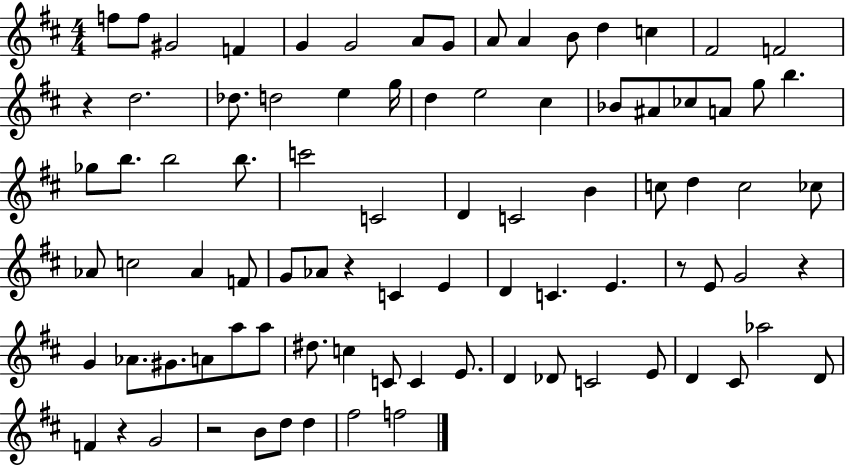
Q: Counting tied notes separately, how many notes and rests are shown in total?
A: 87